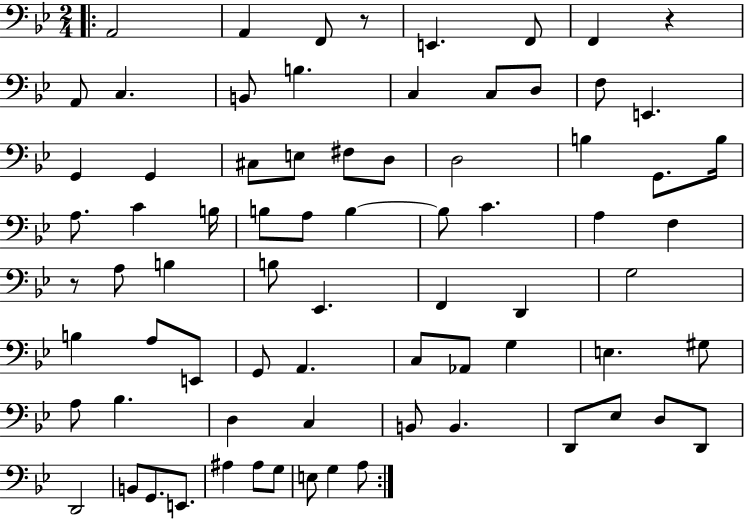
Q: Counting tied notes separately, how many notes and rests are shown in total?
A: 75